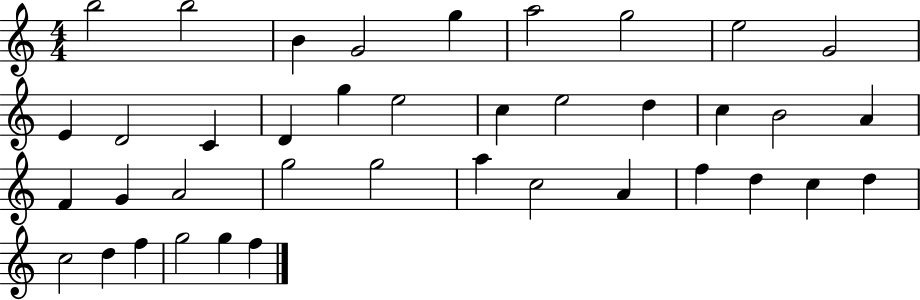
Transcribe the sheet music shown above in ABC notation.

X:1
T:
M:4/4
L:1/8
K:C
b4 b4 | B2 G4 g2 | a4 g4 | e4 G4 |
E2 D4 C2 | D2 g2 e4 | c2 e4 d2 | c2 B4 A2 |
F2 G2 A4 | g4 g4 | a2 c4 A2 | f2 d2 c2 d2 |
c4 d2 f2 | g4 g2 f2 |]